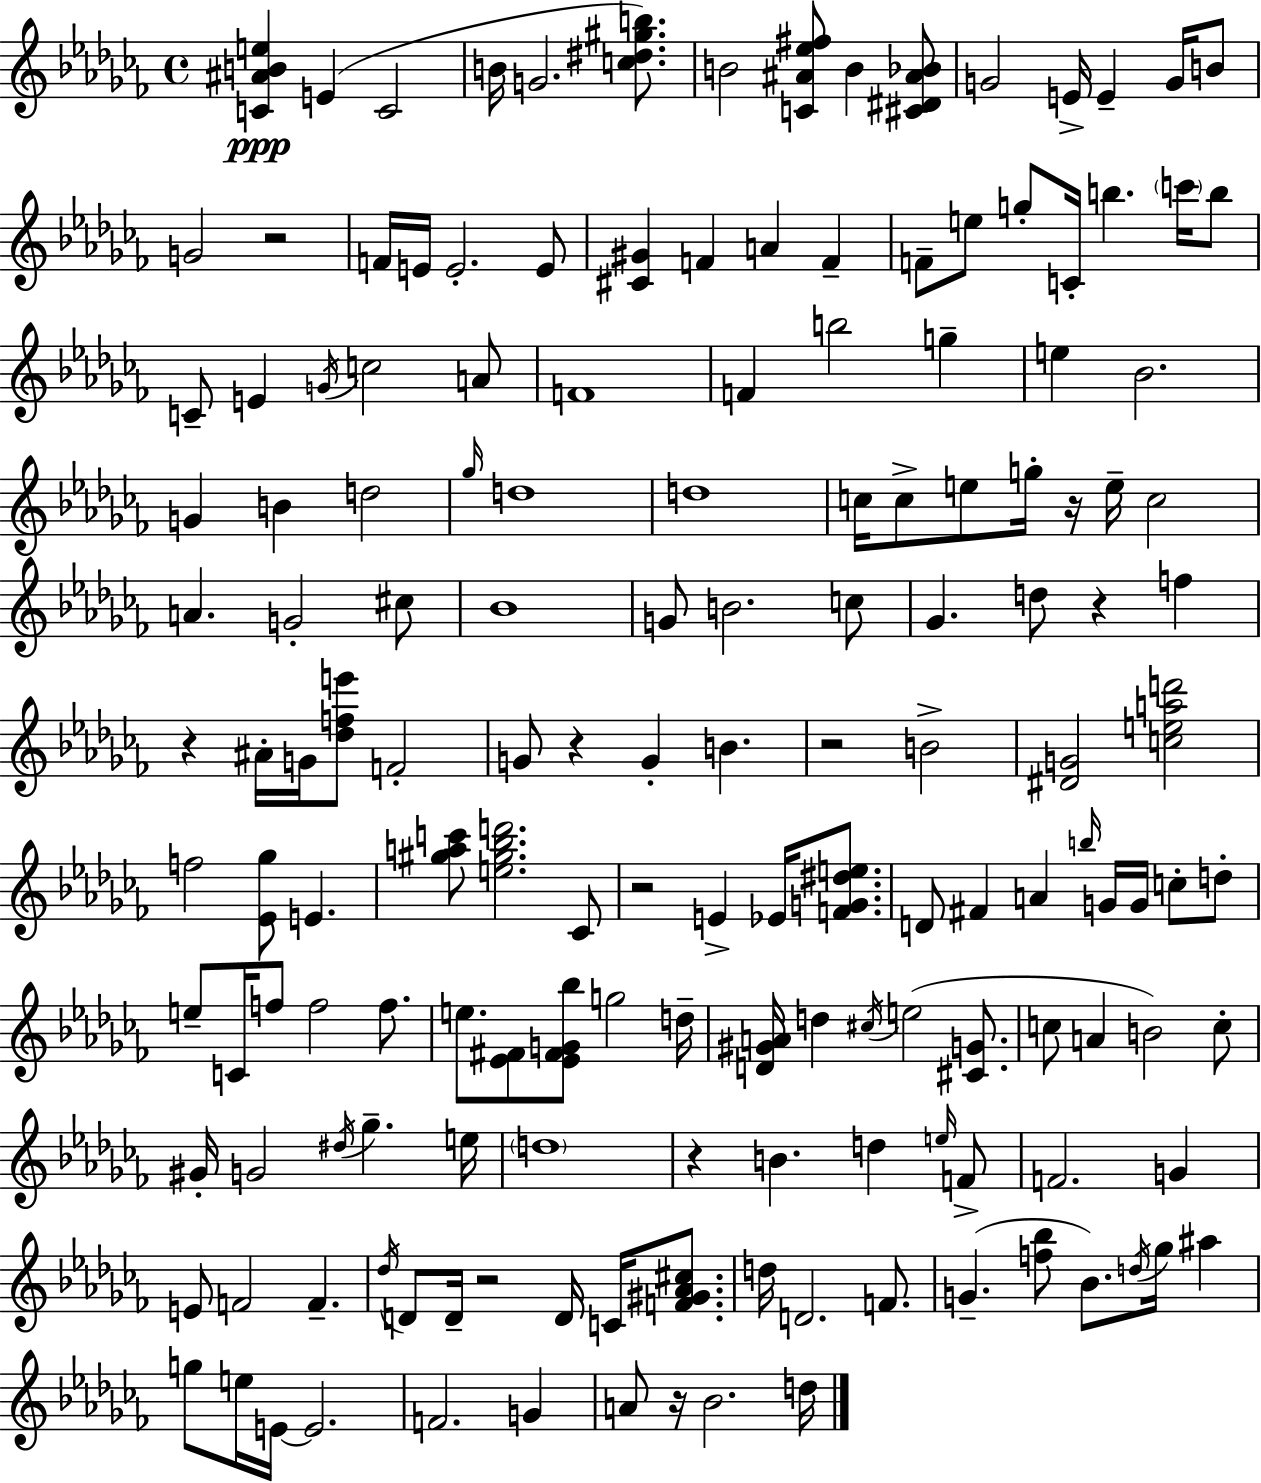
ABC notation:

X:1
T:
M:C
L:1/8
K:Abm
!ppp![=C^A=B=e]2 (=E2 =C4 | =B/2 =G6 [=c^d^g=b]3/2) | =B4 [=C^Ae^f] =B2 [^C^D^A_B] | =G4 !accent!=E/2 !tenuto!=E2 =G/2 =B |
=G4 z4 | =F/2 =E/2 .=E6 =E | [^C^G]2 =F2 =A2 !tenuto!=F2 | !tenuto!=F =e .=g .=C/2 =b3 =c'/2 =b |
!tenuto!=C =E2 {/=G/2} =c4 =A | =F8 | =F2 =b4 !tenuto!=g2 | =e2 B6 |
=G2 =B2 =d4 | {g/2} =d8 | =d8 | =c/2 !accent!=c =e .=g/2 z/2 !tenuto!=e/2 =c4 |
=A3 .=G4 ^c | B8 | =G =B6 =c | G3 =d z2 =f2 |
z2 .^A/2 =G/2 [d=f=e'] .=F4 | =G z2 .=G2 =B3 | z4 !accent!=B4 | [^D=G]4 [=c=e=a=d']4 |
=f4 [Eg] =E3 | [^g=a=c'] [=e^gb=d']6 _C | z4 !accent!=E2 _E/2 [=F=G^d=e]3/2 | =D ^F2 =A2 {=b/2} =G/2 =G/2 .=c .=d |
!tenuto!=e =C/2 =f =f4 =f3/2 | =e3/2 [_E^F] [_E^F=Gb] =g4 !tenuto!=d/2 | [=D^G=A]/2 =d2 {/^c/2} (=e4 [^C=G]3/2 | =c =A2 =B4) .=c |
.^G/2 =G4 {/^d/2} !tenuto!_g3 =e/2 | =d8 | z2 =B3 =d2 {=e/2} !accent!=F | =F6 =G2 |
=E =F4 !tenuto!=F3 | {/d/2} =D !tenuto!=D/2 z4 =D/2 =C/2 [=F^GA^c]3/2 | =d/2 =D6 =F3/2 | (!tenuto!=G3 [=fb] B3/2) {/=d/2} _g/2 ^a2 |
=g =e/2 =E/2- =E6 | =F6 =G2 | =A z/2 B6 =d/2 |]